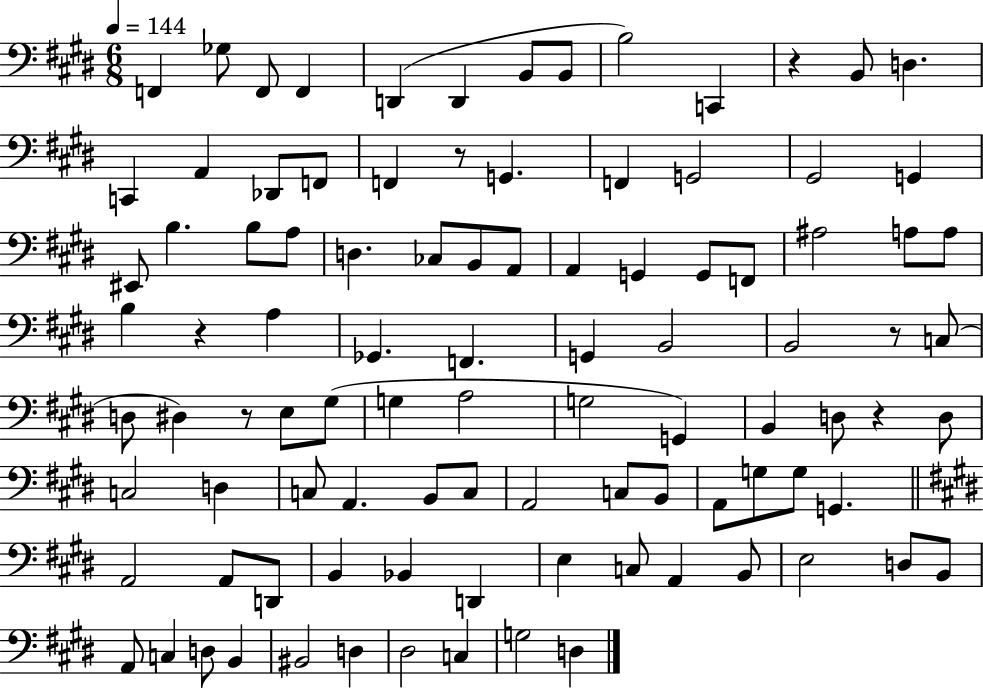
{
  \clef bass
  \numericTimeSignature
  \time 6/8
  \key e \major
  \tempo 4 = 144
  f,4 ges8 f,8 f,4 | d,4( d,4 b,8 b,8 | b2) c,4 | r4 b,8 d4. | \break c,4 a,4 des,8 f,8 | f,4 r8 g,4. | f,4 g,2 | gis,2 g,4 | \break eis,8 b4. b8 a8 | d4. ces8 b,8 a,8 | a,4 g,4 g,8 f,8 | ais2 a8 a8 | \break b4 r4 a4 | ges,4. f,4. | g,4 b,2 | b,2 r8 c8( | \break d8 dis4) r8 e8 gis8( | g4 a2 | g2 g,4) | b,4 d8 r4 d8 | \break c2 d4 | c8 a,4. b,8 c8 | a,2 c8 b,8 | a,8 g8 g8 g,4. | \break \bar "||" \break \key e \major a,2 a,8 d,8 | b,4 bes,4 d,4 | e4 c8 a,4 b,8 | e2 d8 b,8 | \break a,8 c4 d8 b,4 | bis,2 d4 | dis2 c4 | g2 d4 | \break \bar "|."
}